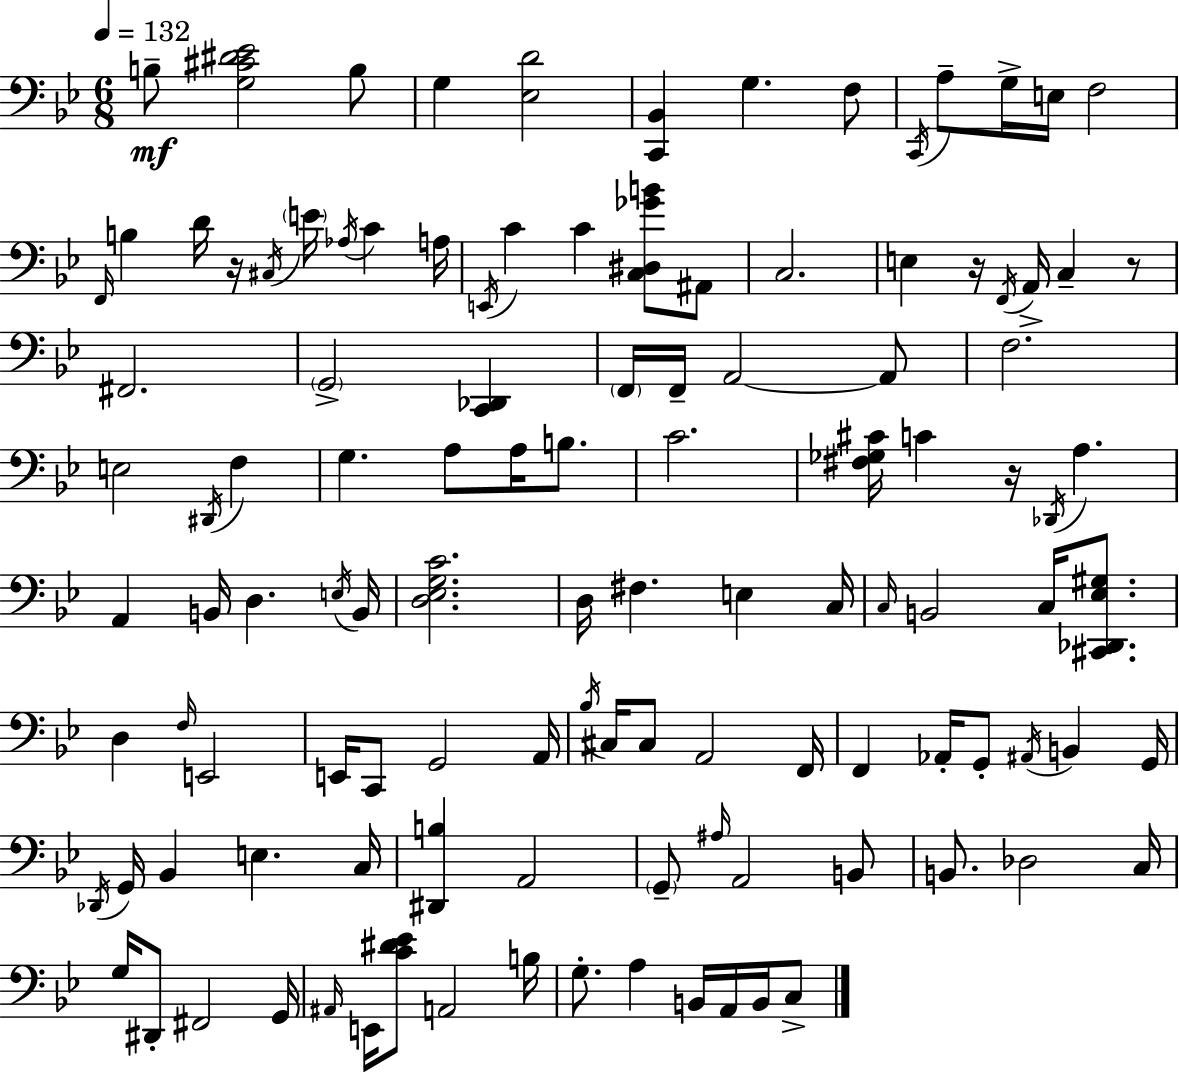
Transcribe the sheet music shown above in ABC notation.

X:1
T:
M:6/8
L:1/8
Q:1/4=132
K:Bb clef=bass
!mf!!tenuto!=B, [G,^C^DE]4 =B, | G,2 [E,D]4 | [C,,B,,]2 G,3 F, | {/C,,/2} !tenuto!A, !accent!G,/2 =E,/2 F,4 |
{F,,/2} =B,2 D/2 z/2 {/^C,/2} =E/2 {/_A,/2} =C2 =A,/2 | {/=E,,/2} C2 C2 [C,^D,_G=B] ^A,, | C,6 | =E,2 z/2 {/F,,/2} !accent!A,,/2 !tenuto!C,2 z |
^F,,6 | !accent!G,,4 [C,,_D,,]2 | F,,/2 !tenuto!F,,/2 A,,4- A,, | F,6 |
=E,4 {/^D,,/2} F,2 | G,3 A, A,/2 =B,3/2 | C6 | [^F,_G,^C]/2 =C2 z/2 {/_D,,/2} A,3 |
A,,2 =B,,/2 D,3 {/=E,/2} =B,,/2 | [D,E,G,C]6 | D,/2 ^F,3 =E,2 C,/2 | {C,/2} =B,,4 C,/2 [^C,,_D,,E,^G,]3/2 |
D,2 {F,/2} =E,,4 | =E,,/2 C,, G,,4 A,,/2 | {/B,/2} ^C,/2 ^C, A,,4 F,,/2 | F,,2 ._A,,/2 .G,, {/^A,,/2} =B,,2 G,,/2 |
{/_D,,/2} G,,/2 B,,2 =E,3 C,/2 | [^D,,=B,]2 A,,4 | !tenuto!G,, {^A,/2} =A,,4 =B,, | =B,,3/2 _D,4 C,/2 |
G,/2 .^D,, ^F,,4 G,,/2 | {^A,,/2} =E,,/2 [C^D_E] =A,,4 =B,/2 | .G,3/2 A,2 =B,,/2 A,,/2 =B,,/2 !accent!C, |]